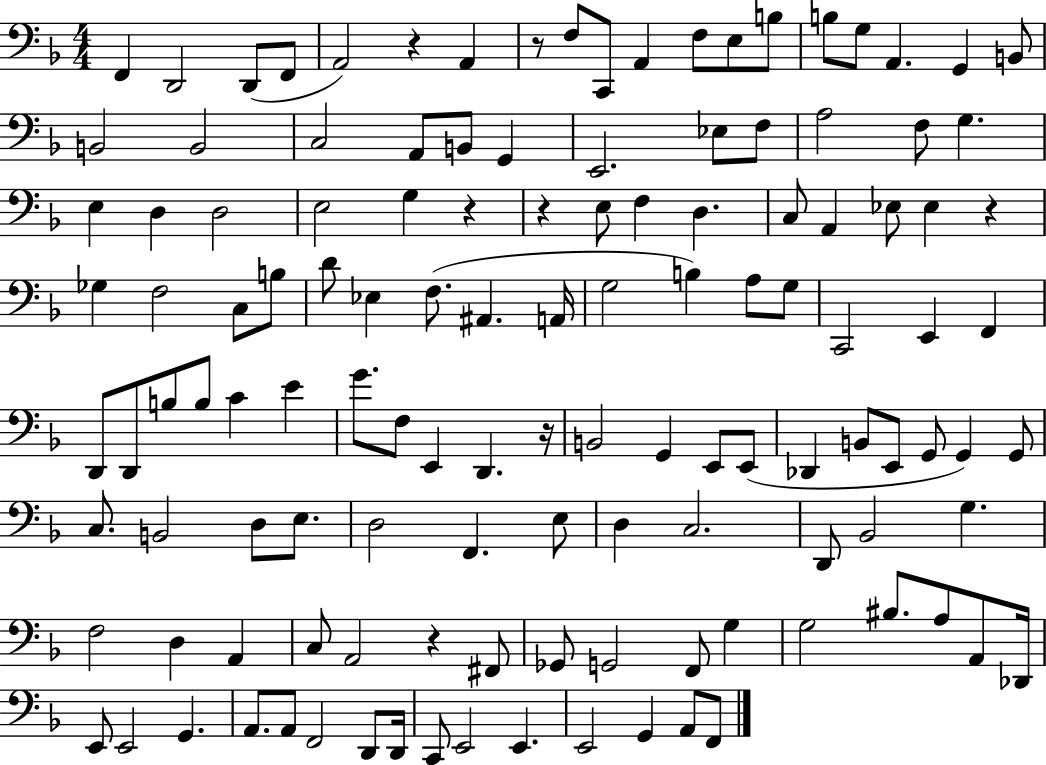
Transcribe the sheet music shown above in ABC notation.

X:1
T:
M:4/4
L:1/8
K:F clef=bass
F,,2 D,,4 (D,, F,, | A,,4) z2 A,,2 | z F, C,, A,,2 F, E, =B, | =B, G, A,,3 G,,2 =B,, |
=B,,4 =B,,4 | C,4 A,, =B,, G,,2 | E,,6 _E, F, | A,4 F, G,3 |
E,2 D,2 D,4 | E,4 G,2 z2 | z2 E, F,2 D,3 | C, A,,2 _E, _E,2 z2 |
_G,2 F,4 C, =B, | D _E,2 (F,3/2 ^A,,3 =A,,/2 | G,4 =B,2) A, G, | C,,4 E,,2 F,,2 |
D,, D,, =B, =B, C2 E2 | G3/2 F, E,,2 D,,3 z/2 | =B,,4 G,,2 E,, (E,, | _D,,2 =B,, E,, G,, G,,2) G,, |
C,3/2 =B,,4 D, E,3/2 | D,4 F,,3 E, | D,2 C,6 | D,, B,,4 G,3 |
F,4 D,2 A,,2 | C, A,,4 z2 ^F,, | _G,, =G,,4 F,, =G,2 | G,4 ^B,3/2 A, A,, _D,,/2 |
E,, E,,4 G,,3 | A,,3/2 A,, F,,4 D,, D,,/2 | C,, E,,4 E,,3 | E,,4 G,,2 A,, F,, |]